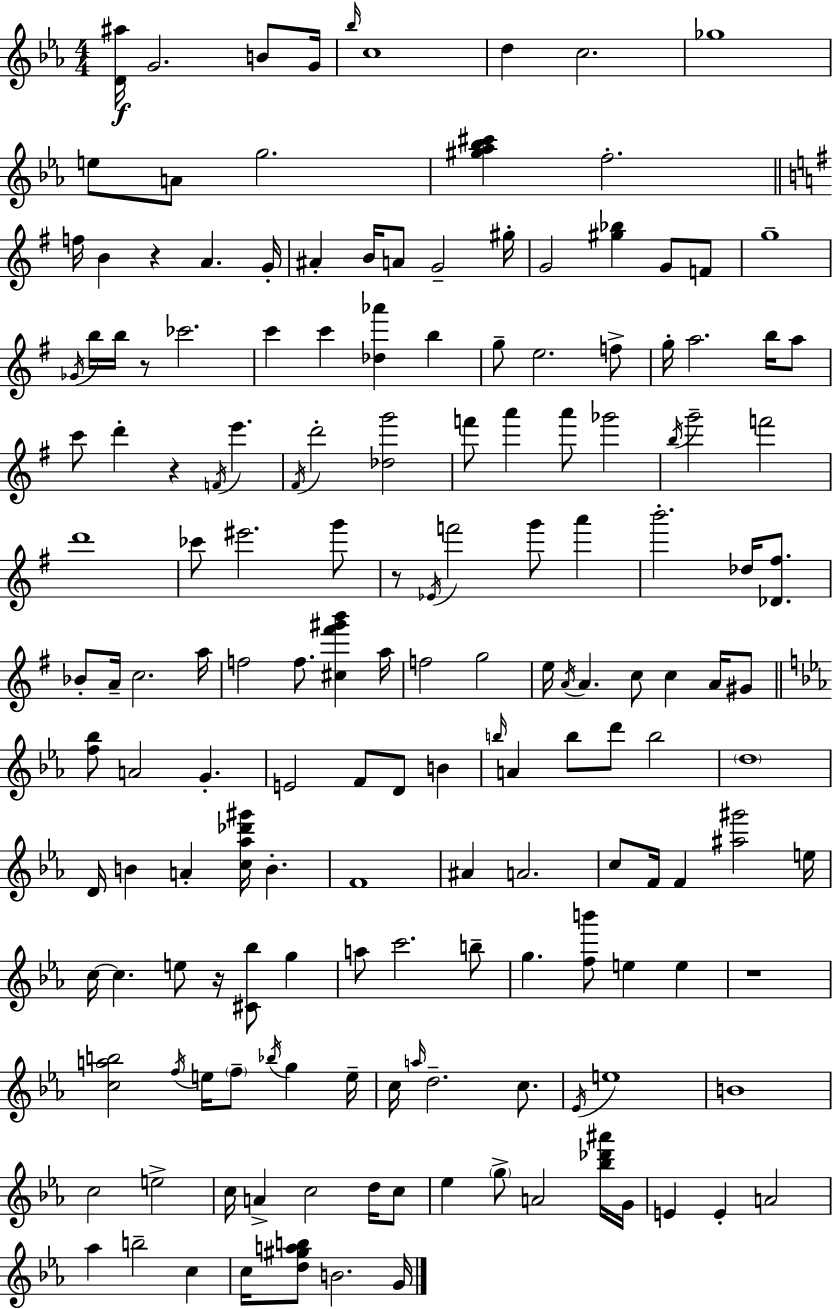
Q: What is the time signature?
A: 4/4